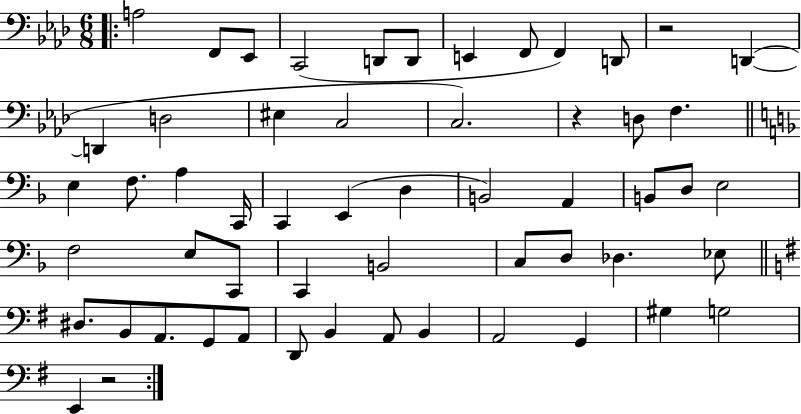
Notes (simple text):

A3/h F2/e Eb2/e C2/h D2/e D2/e E2/q F2/e F2/q D2/e R/h D2/q D2/q D3/h E#3/q C3/h C3/h. R/q D3/e F3/q. E3/q F3/e. A3/q C2/s C2/q E2/q D3/q B2/h A2/q B2/e D3/e E3/h F3/h E3/e C2/e C2/q B2/h C3/e D3/e Db3/q. Eb3/e D#3/e. B2/e A2/e. G2/e A2/e D2/e B2/q A2/e B2/q A2/h G2/q G#3/q G3/h E2/q R/h